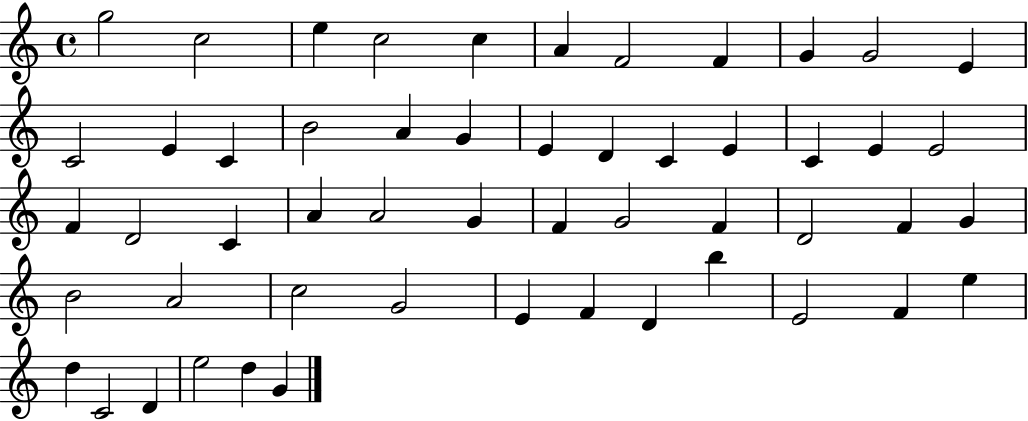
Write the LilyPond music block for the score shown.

{
  \clef treble
  \time 4/4
  \defaultTimeSignature
  \key c \major
  g''2 c''2 | e''4 c''2 c''4 | a'4 f'2 f'4 | g'4 g'2 e'4 | \break c'2 e'4 c'4 | b'2 a'4 g'4 | e'4 d'4 c'4 e'4 | c'4 e'4 e'2 | \break f'4 d'2 c'4 | a'4 a'2 g'4 | f'4 g'2 f'4 | d'2 f'4 g'4 | \break b'2 a'2 | c''2 g'2 | e'4 f'4 d'4 b''4 | e'2 f'4 e''4 | \break d''4 c'2 d'4 | e''2 d''4 g'4 | \bar "|."
}